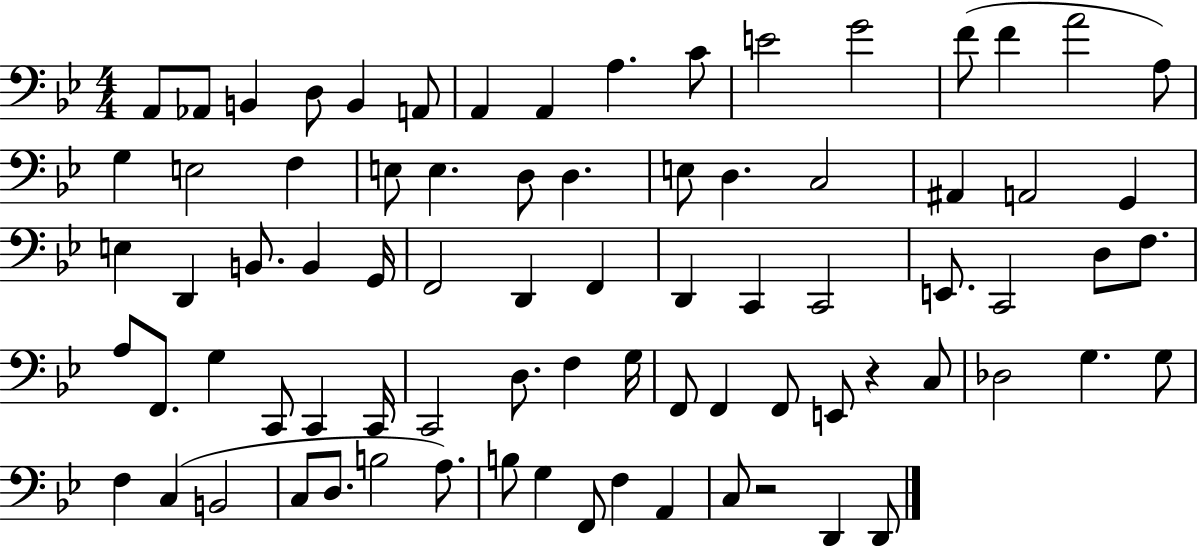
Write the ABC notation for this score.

X:1
T:
M:4/4
L:1/8
K:Bb clef=bass
A,, _A,, =B,,2 D, =B,,2 =A,, | A,,2 A,,2 A,3 C | =E4 G4 | (F F2 A4 A,) |
G,2 =E,4 F,2 | =E, =E,3 D, D,3 | =E, D,3 C,4 | ^A,,2 =A,,4 G,,2 |
=E,2 D,,2 =B,,3/2 =B,,2 G,,/2 | F,,4 D,,2 F,,2 | D,,2 C,,2 C,,4 | =E,,3/2 C,,4 D, F,3/2 |
A, F,,3/2 G,2 C,, C,,2 C,,/2 | C,,4 D,3/2 F,2 G,/2 | F,, F,,2 F,, =E,, z2 C, | _D,4 G,3 G, |
F,2 (C,2 =B,,4 | C, D,3/2 =B,4 A,3/2) | =B, G,2 F,, F,2 A,,2 | C, z4 D,,2 D,, |]